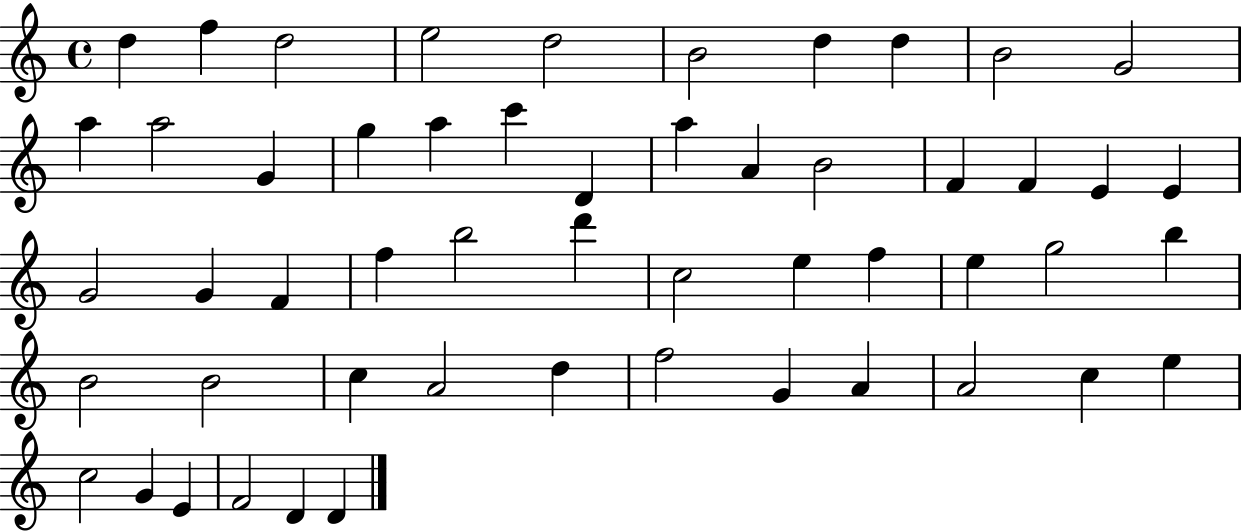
X:1
T:
M:C
L:1/8
K:C
d2 f2 d4 | e4 d4 | B4 d2 d2 | B4 G4 |
a2 a4 G2 | g2 a2 c'2 D2 | a2 A2 B4 | F2 F2 E2 E2 |
G4 G2 F2 | f2 b4 d'2 | c4 e2 f2 | e2 g4 b2 |
B4 B4 | c2 A4 d2 | f4 G2 A2 | A4 c2 e2 |
c4 G2 E2 | F4 D2 D2 |]